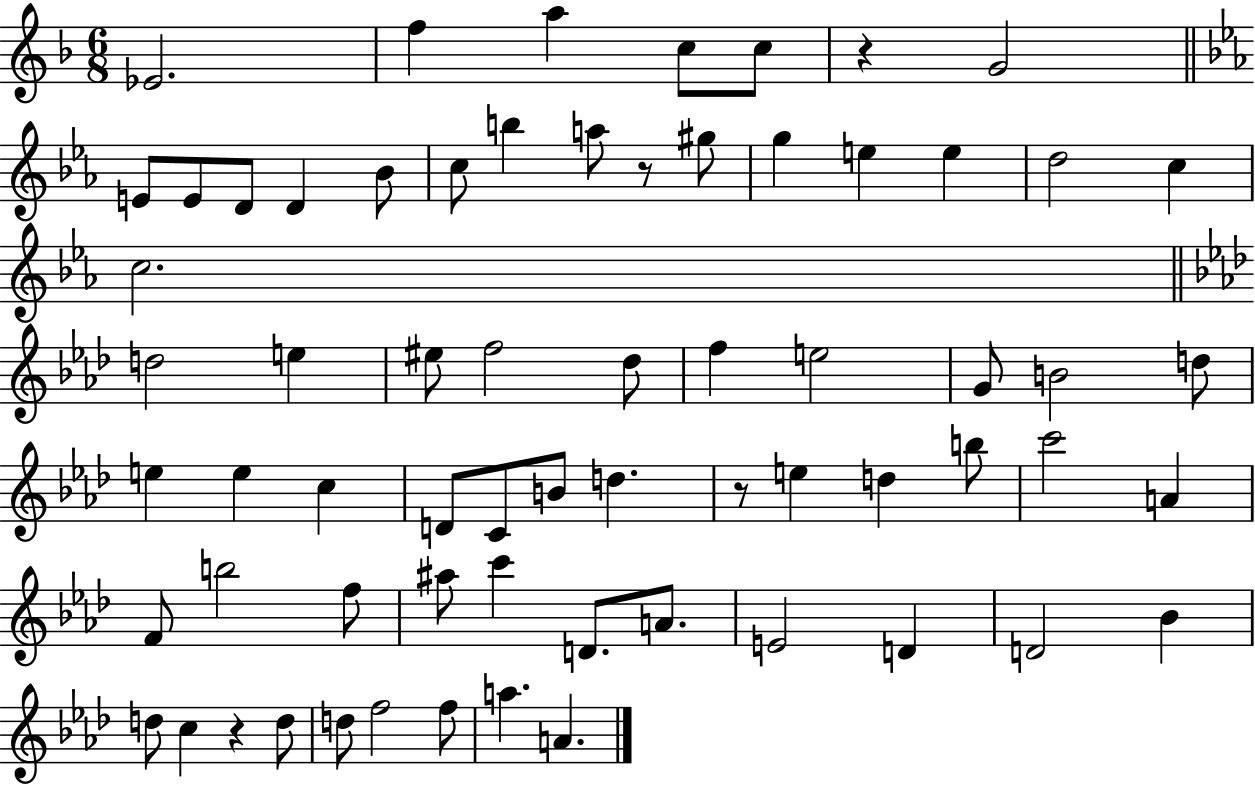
{
  \clef treble
  \numericTimeSignature
  \time 6/8
  \key f \major
  ees'2. | f''4 a''4 c''8 c''8 | r4 g'2 | \bar "||" \break \key ees \major e'8 e'8 d'8 d'4 bes'8 | c''8 b''4 a''8 r8 gis''8 | g''4 e''4 e''4 | d''2 c''4 | \break c''2. | \bar "||" \break \key f \minor d''2 e''4 | eis''8 f''2 des''8 | f''4 e''2 | g'8 b'2 d''8 | \break e''4 e''4 c''4 | d'8 c'8 b'8 d''4. | r8 e''4 d''4 b''8 | c'''2 a'4 | \break f'8 b''2 f''8 | ais''8 c'''4 d'8. a'8. | e'2 d'4 | d'2 bes'4 | \break d''8 c''4 r4 d''8 | d''8 f''2 f''8 | a''4. a'4. | \bar "|."
}